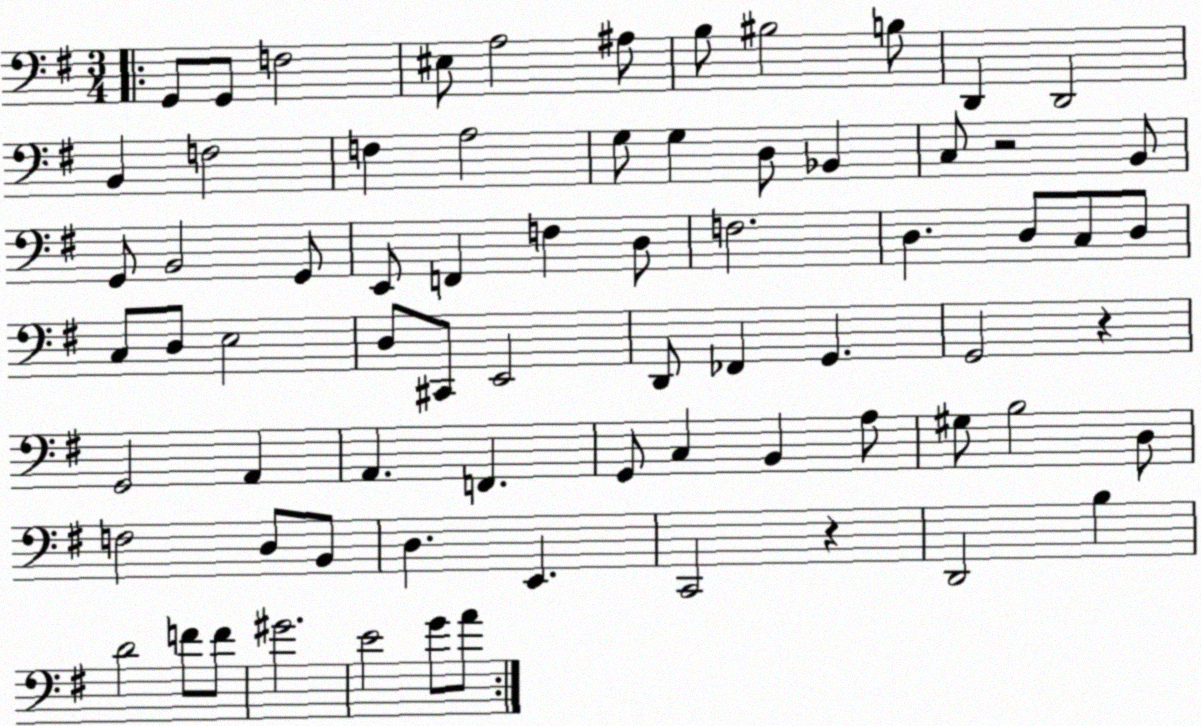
X:1
T:
M:3/4
L:1/8
K:G clef=bass
|: G,, G,, =F,4 | ^E, A,4 ^A, | B, ^B,4 =B, | D,,2 D,,4 |
B,,2 =F,4 | =F,2 A,4 | G, G,2 D, _B,,2 | C, z4 B,, |
G,, B,,4 G,, | E,, =F,,2 =F,2 D, | =F,6 | D,3 D, C, D, |
C, D, E,4 | D, ^C,, E,,4 | D,, _F,,2 G,,3 | G,,4 z2 |
G,,4 A,,2 | A,,3 =F,,3 | G,, C,2 B,,2 A, | ^G, B,4 D, |
=F,4 D, B,, | D,3 E,,3 | C,,4 z2 | D,,4 B,2 |
D4 =F =F | ^G6 | E4 G A :|